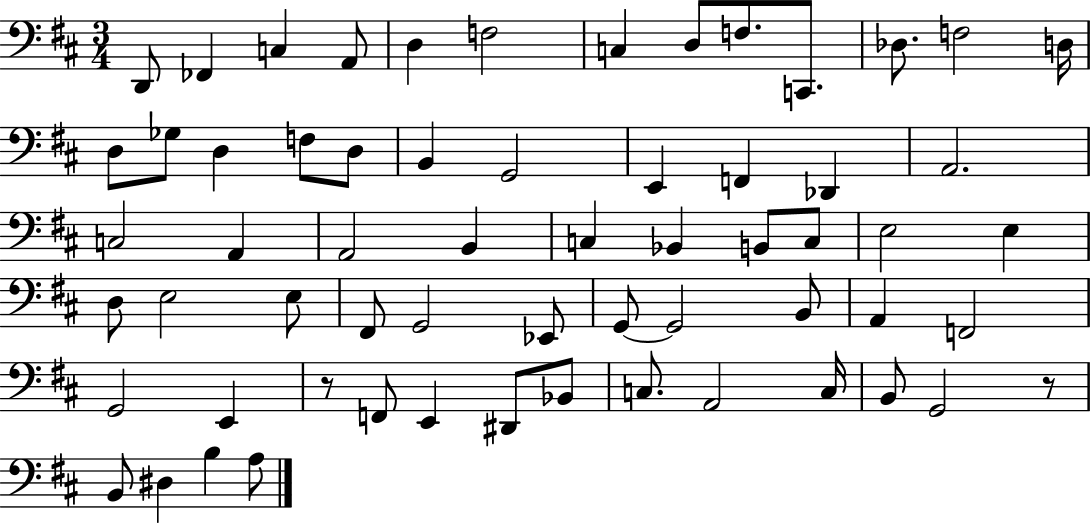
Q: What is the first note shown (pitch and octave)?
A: D2